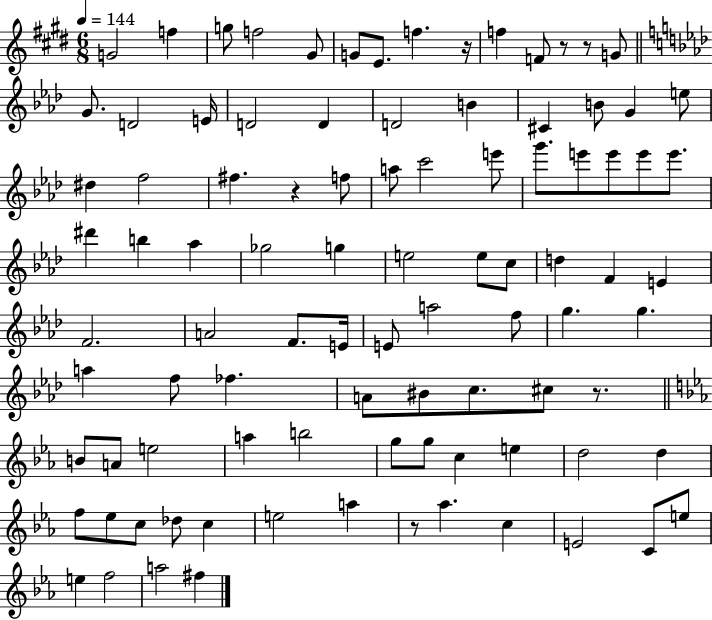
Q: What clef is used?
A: treble